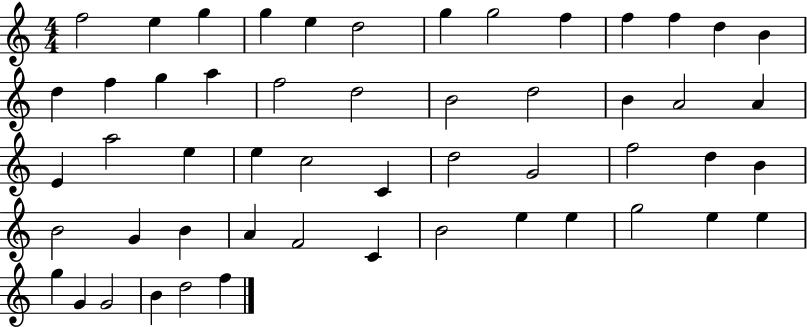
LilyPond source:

{
  \clef treble
  \numericTimeSignature
  \time 4/4
  \key c \major
  f''2 e''4 g''4 | g''4 e''4 d''2 | g''4 g''2 f''4 | f''4 f''4 d''4 b'4 | \break d''4 f''4 g''4 a''4 | f''2 d''2 | b'2 d''2 | b'4 a'2 a'4 | \break e'4 a''2 e''4 | e''4 c''2 c'4 | d''2 g'2 | f''2 d''4 b'4 | \break b'2 g'4 b'4 | a'4 f'2 c'4 | b'2 e''4 e''4 | g''2 e''4 e''4 | \break g''4 g'4 g'2 | b'4 d''2 f''4 | \bar "|."
}